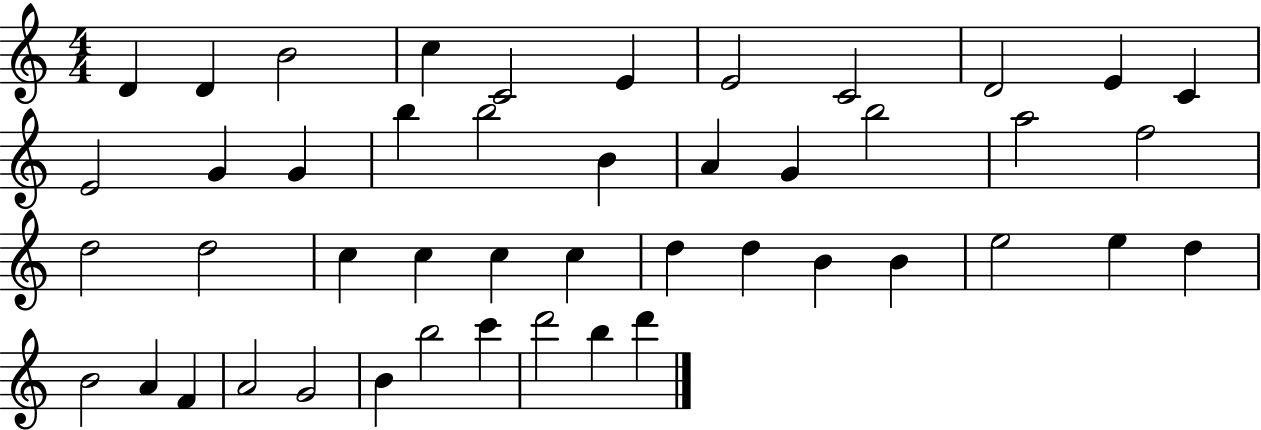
D4/q D4/q B4/h C5/q C4/h E4/q E4/h C4/h D4/h E4/q C4/q E4/h G4/q G4/q B5/q B5/h B4/q A4/q G4/q B5/h A5/h F5/h D5/h D5/h C5/q C5/q C5/q C5/q D5/q D5/q B4/q B4/q E5/h E5/q D5/q B4/h A4/q F4/q A4/h G4/h B4/q B5/h C6/q D6/h B5/q D6/q